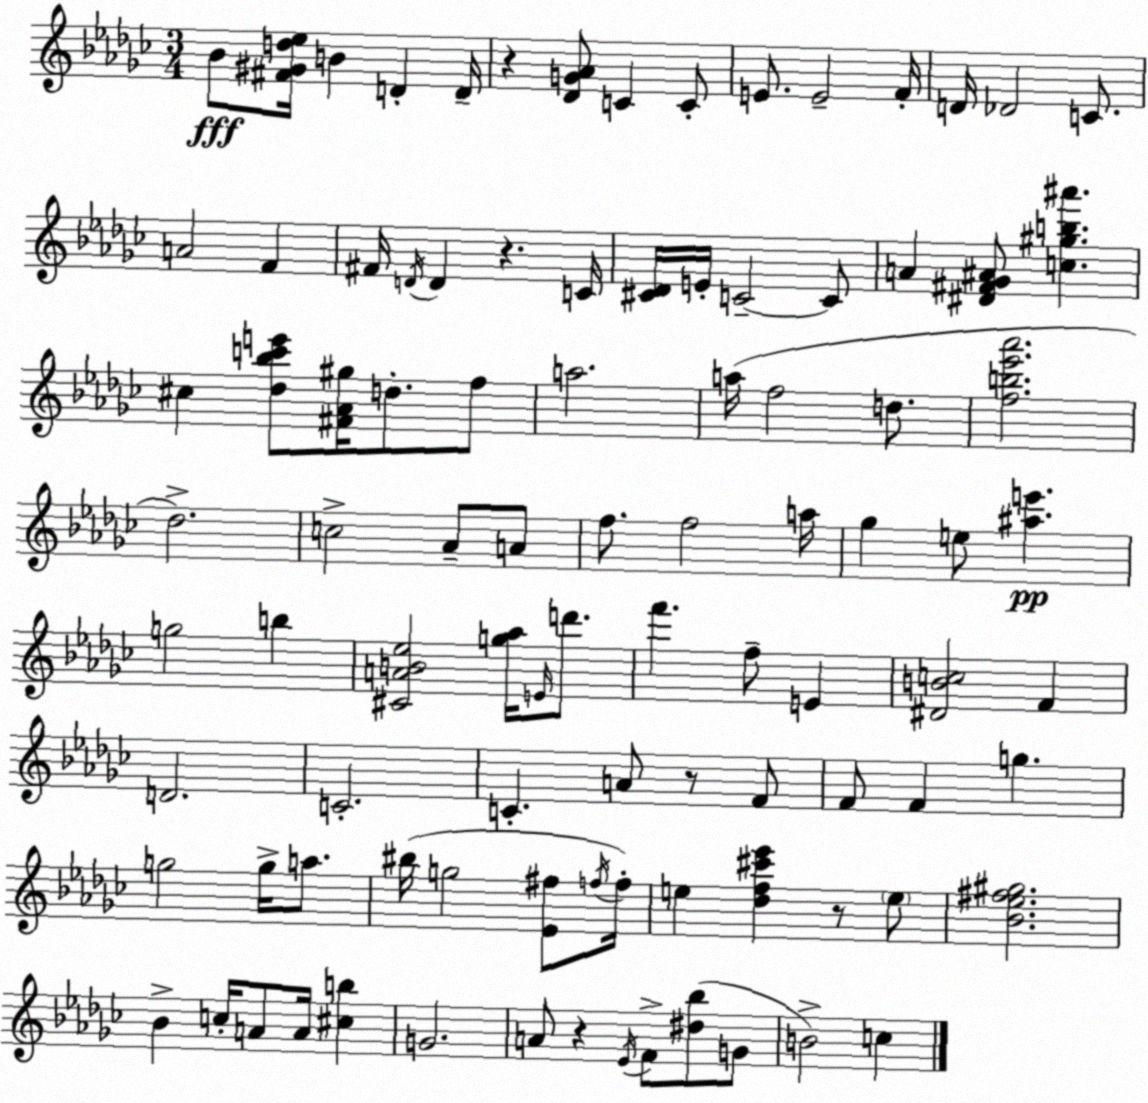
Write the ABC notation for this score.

X:1
T:
M:3/4
L:1/8
K:Ebm
!fff!B [^F^G=de]/2 =B2 .=D2 !tenuto!=D/2 | z2 [D=GA] =C2 .=C | =E3/2 !tenuto!=E4 .F/2 | =D/2 _D4 =C3/2 |
=A4 F2 | ^F/2 {/=D/2} =D2 z3 =C/2 | [^CD]/2 .=E/2 !tenuto!=C4- =C | =A2 [^D^FG^A] [=c^g=b^a']3 |
^c2 [db=c'=e'] [^FA^g]/2 .=d3/2 =f | =a6 | (=a/2 f4 =d3/2 | [f=be'a']6 |
!accent!d6) | !accent!=c4 !tenuto!A =A | f3/2 f4 =a/2 | g2 =e !pp![^a=e']3 |
=g4 =b2 | [^C=A=Be]4 [=g_a]/2 {=E/2} =d'3/2 | f'3 !tenuto!f =E2 | [^D=B=c]4 F2 |
=D6 | .=C6 | .=C3 =A z F | F F2 =g3 |
=g4 !accent!=g/2 =a3/2 | (^b/2 =g4 [E^f] {/=f/2} .=f/2) | =e2 [df^c'_e']2 z =e | [Be^f^g]6 |
!accent!B2 .=c/2 =A =A/2 [^c=b]2 | =G6 | =A z2 {/E/2} !accent!F ([^db] =G | !accent!=B4) =c2 |]